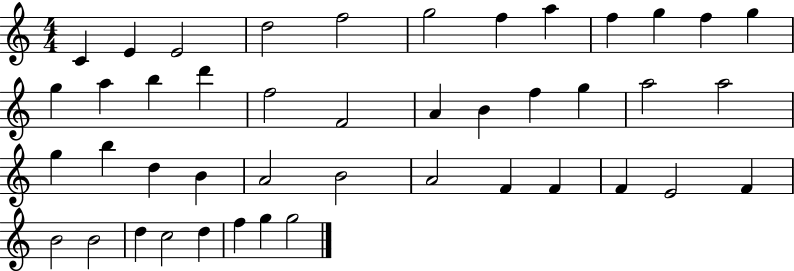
{
  \clef treble
  \numericTimeSignature
  \time 4/4
  \key c \major
  c'4 e'4 e'2 | d''2 f''2 | g''2 f''4 a''4 | f''4 g''4 f''4 g''4 | \break g''4 a''4 b''4 d'''4 | f''2 f'2 | a'4 b'4 f''4 g''4 | a''2 a''2 | \break g''4 b''4 d''4 b'4 | a'2 b'2 | a'2 f'4 f'4 | f'4 e'2 f'4 | \break b'2 b'2 | d''4 c''2 d''4 | f''4 g''4 g''2 | \bar "|."
}